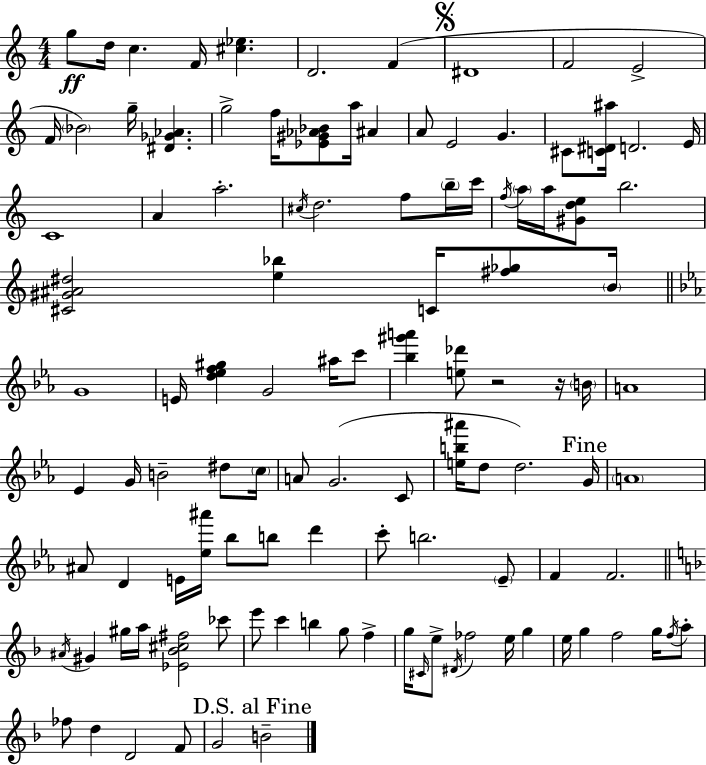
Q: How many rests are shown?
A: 2